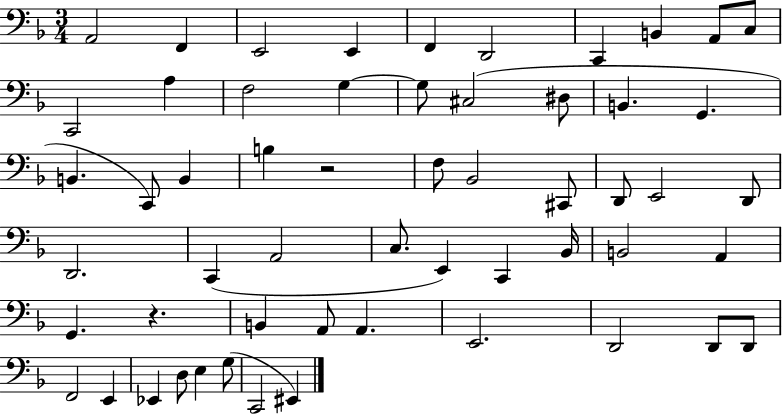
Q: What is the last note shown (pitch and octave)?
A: E#2